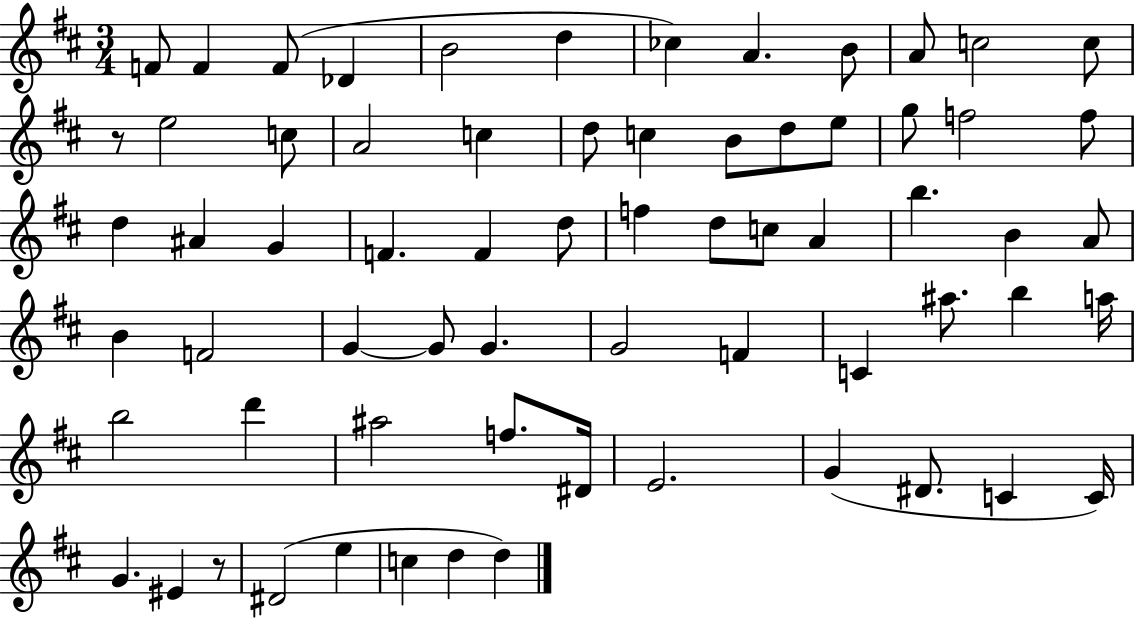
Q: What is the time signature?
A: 3/4